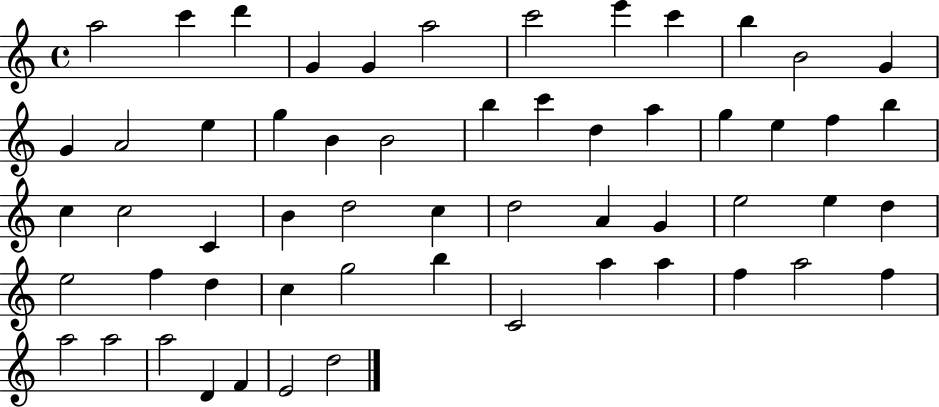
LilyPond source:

{
  \clef treble
  \time 4/4
  \defaultTimeSignature
  \key c \major
  a''2 c'''4 d'''4 | g'4 g'4 a''2 | c'''2 e'''4 c'''4 | b''4 b'2 g'4 | \break g'4 a'2 e''4 | g''4 b'4 b'2 | b''4 c'''4 d''4 a''4 | g''4 e''4 f''4 b''4 | \break c''4 c''2 c'4 | b'4 d''2 c''4 | d''2 a'4 g'4 | e''2 e''4 d''4 | \break e''2 f''4 d''4 | c''4 g''2 b''4 | c'2 a''4 a''4 | f''4 a''2 f''4 | \break a''2 a''2 | a''2 d'4 f'4 | e'2 d''2 | \bar "|."
}